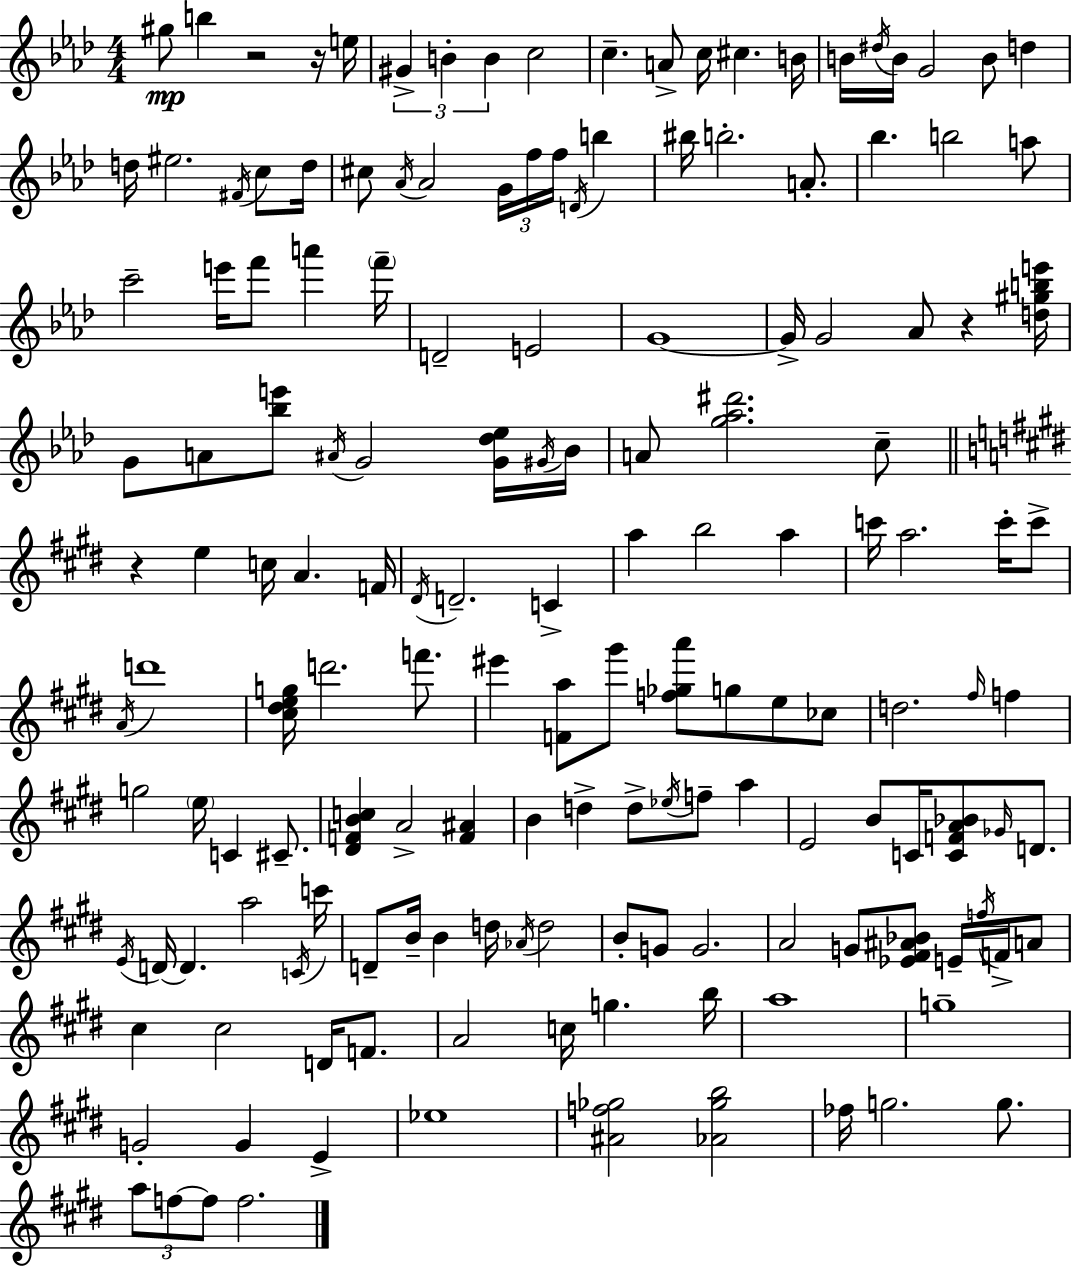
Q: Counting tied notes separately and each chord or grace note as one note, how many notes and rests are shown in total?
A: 157